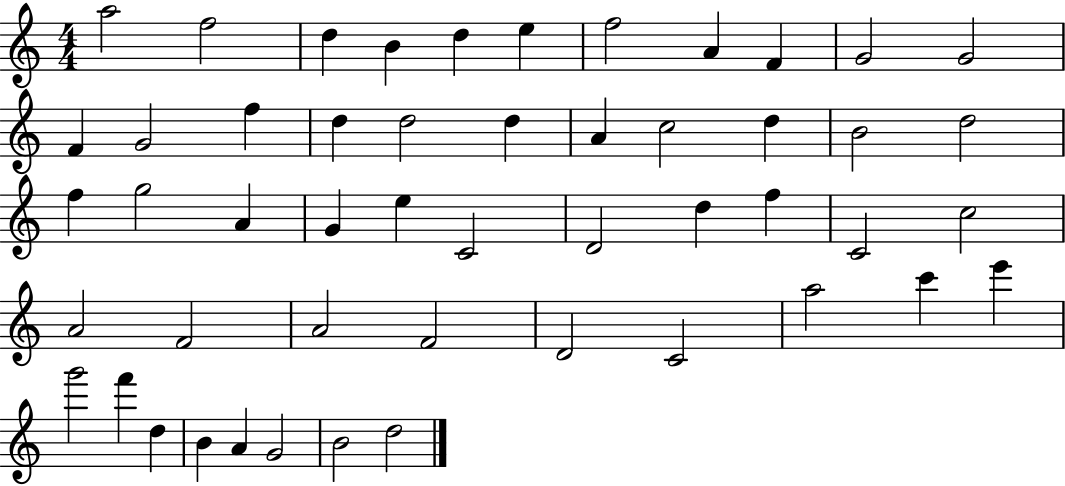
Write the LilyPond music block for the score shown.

{
  \clef treble
  \numericTimeSignature
  \time 4/4
  \key c \major
  a''2 f''2 | d''4 b'4 d''4 e''4 | f''2 a'4 f'4 | g'2 g'2 | \break f'4 g'2 f''4 | d''4 d''2 d''4 | a'4 c''2 d''4 | b'2 d''2 | \break f''4 g''2 a'4 | g'4 e''4 c'2 | d'2 d''4 f''4 | c'2 c''2 | \break a'2 f'2 | a'2 f'2 | d'2 c'2 | a''2 c'''4 e'''4 | \break g'''2 f'''4 d''4 | b'4 a'4 g'2 | b'2 d''2 | \bar "|."
}